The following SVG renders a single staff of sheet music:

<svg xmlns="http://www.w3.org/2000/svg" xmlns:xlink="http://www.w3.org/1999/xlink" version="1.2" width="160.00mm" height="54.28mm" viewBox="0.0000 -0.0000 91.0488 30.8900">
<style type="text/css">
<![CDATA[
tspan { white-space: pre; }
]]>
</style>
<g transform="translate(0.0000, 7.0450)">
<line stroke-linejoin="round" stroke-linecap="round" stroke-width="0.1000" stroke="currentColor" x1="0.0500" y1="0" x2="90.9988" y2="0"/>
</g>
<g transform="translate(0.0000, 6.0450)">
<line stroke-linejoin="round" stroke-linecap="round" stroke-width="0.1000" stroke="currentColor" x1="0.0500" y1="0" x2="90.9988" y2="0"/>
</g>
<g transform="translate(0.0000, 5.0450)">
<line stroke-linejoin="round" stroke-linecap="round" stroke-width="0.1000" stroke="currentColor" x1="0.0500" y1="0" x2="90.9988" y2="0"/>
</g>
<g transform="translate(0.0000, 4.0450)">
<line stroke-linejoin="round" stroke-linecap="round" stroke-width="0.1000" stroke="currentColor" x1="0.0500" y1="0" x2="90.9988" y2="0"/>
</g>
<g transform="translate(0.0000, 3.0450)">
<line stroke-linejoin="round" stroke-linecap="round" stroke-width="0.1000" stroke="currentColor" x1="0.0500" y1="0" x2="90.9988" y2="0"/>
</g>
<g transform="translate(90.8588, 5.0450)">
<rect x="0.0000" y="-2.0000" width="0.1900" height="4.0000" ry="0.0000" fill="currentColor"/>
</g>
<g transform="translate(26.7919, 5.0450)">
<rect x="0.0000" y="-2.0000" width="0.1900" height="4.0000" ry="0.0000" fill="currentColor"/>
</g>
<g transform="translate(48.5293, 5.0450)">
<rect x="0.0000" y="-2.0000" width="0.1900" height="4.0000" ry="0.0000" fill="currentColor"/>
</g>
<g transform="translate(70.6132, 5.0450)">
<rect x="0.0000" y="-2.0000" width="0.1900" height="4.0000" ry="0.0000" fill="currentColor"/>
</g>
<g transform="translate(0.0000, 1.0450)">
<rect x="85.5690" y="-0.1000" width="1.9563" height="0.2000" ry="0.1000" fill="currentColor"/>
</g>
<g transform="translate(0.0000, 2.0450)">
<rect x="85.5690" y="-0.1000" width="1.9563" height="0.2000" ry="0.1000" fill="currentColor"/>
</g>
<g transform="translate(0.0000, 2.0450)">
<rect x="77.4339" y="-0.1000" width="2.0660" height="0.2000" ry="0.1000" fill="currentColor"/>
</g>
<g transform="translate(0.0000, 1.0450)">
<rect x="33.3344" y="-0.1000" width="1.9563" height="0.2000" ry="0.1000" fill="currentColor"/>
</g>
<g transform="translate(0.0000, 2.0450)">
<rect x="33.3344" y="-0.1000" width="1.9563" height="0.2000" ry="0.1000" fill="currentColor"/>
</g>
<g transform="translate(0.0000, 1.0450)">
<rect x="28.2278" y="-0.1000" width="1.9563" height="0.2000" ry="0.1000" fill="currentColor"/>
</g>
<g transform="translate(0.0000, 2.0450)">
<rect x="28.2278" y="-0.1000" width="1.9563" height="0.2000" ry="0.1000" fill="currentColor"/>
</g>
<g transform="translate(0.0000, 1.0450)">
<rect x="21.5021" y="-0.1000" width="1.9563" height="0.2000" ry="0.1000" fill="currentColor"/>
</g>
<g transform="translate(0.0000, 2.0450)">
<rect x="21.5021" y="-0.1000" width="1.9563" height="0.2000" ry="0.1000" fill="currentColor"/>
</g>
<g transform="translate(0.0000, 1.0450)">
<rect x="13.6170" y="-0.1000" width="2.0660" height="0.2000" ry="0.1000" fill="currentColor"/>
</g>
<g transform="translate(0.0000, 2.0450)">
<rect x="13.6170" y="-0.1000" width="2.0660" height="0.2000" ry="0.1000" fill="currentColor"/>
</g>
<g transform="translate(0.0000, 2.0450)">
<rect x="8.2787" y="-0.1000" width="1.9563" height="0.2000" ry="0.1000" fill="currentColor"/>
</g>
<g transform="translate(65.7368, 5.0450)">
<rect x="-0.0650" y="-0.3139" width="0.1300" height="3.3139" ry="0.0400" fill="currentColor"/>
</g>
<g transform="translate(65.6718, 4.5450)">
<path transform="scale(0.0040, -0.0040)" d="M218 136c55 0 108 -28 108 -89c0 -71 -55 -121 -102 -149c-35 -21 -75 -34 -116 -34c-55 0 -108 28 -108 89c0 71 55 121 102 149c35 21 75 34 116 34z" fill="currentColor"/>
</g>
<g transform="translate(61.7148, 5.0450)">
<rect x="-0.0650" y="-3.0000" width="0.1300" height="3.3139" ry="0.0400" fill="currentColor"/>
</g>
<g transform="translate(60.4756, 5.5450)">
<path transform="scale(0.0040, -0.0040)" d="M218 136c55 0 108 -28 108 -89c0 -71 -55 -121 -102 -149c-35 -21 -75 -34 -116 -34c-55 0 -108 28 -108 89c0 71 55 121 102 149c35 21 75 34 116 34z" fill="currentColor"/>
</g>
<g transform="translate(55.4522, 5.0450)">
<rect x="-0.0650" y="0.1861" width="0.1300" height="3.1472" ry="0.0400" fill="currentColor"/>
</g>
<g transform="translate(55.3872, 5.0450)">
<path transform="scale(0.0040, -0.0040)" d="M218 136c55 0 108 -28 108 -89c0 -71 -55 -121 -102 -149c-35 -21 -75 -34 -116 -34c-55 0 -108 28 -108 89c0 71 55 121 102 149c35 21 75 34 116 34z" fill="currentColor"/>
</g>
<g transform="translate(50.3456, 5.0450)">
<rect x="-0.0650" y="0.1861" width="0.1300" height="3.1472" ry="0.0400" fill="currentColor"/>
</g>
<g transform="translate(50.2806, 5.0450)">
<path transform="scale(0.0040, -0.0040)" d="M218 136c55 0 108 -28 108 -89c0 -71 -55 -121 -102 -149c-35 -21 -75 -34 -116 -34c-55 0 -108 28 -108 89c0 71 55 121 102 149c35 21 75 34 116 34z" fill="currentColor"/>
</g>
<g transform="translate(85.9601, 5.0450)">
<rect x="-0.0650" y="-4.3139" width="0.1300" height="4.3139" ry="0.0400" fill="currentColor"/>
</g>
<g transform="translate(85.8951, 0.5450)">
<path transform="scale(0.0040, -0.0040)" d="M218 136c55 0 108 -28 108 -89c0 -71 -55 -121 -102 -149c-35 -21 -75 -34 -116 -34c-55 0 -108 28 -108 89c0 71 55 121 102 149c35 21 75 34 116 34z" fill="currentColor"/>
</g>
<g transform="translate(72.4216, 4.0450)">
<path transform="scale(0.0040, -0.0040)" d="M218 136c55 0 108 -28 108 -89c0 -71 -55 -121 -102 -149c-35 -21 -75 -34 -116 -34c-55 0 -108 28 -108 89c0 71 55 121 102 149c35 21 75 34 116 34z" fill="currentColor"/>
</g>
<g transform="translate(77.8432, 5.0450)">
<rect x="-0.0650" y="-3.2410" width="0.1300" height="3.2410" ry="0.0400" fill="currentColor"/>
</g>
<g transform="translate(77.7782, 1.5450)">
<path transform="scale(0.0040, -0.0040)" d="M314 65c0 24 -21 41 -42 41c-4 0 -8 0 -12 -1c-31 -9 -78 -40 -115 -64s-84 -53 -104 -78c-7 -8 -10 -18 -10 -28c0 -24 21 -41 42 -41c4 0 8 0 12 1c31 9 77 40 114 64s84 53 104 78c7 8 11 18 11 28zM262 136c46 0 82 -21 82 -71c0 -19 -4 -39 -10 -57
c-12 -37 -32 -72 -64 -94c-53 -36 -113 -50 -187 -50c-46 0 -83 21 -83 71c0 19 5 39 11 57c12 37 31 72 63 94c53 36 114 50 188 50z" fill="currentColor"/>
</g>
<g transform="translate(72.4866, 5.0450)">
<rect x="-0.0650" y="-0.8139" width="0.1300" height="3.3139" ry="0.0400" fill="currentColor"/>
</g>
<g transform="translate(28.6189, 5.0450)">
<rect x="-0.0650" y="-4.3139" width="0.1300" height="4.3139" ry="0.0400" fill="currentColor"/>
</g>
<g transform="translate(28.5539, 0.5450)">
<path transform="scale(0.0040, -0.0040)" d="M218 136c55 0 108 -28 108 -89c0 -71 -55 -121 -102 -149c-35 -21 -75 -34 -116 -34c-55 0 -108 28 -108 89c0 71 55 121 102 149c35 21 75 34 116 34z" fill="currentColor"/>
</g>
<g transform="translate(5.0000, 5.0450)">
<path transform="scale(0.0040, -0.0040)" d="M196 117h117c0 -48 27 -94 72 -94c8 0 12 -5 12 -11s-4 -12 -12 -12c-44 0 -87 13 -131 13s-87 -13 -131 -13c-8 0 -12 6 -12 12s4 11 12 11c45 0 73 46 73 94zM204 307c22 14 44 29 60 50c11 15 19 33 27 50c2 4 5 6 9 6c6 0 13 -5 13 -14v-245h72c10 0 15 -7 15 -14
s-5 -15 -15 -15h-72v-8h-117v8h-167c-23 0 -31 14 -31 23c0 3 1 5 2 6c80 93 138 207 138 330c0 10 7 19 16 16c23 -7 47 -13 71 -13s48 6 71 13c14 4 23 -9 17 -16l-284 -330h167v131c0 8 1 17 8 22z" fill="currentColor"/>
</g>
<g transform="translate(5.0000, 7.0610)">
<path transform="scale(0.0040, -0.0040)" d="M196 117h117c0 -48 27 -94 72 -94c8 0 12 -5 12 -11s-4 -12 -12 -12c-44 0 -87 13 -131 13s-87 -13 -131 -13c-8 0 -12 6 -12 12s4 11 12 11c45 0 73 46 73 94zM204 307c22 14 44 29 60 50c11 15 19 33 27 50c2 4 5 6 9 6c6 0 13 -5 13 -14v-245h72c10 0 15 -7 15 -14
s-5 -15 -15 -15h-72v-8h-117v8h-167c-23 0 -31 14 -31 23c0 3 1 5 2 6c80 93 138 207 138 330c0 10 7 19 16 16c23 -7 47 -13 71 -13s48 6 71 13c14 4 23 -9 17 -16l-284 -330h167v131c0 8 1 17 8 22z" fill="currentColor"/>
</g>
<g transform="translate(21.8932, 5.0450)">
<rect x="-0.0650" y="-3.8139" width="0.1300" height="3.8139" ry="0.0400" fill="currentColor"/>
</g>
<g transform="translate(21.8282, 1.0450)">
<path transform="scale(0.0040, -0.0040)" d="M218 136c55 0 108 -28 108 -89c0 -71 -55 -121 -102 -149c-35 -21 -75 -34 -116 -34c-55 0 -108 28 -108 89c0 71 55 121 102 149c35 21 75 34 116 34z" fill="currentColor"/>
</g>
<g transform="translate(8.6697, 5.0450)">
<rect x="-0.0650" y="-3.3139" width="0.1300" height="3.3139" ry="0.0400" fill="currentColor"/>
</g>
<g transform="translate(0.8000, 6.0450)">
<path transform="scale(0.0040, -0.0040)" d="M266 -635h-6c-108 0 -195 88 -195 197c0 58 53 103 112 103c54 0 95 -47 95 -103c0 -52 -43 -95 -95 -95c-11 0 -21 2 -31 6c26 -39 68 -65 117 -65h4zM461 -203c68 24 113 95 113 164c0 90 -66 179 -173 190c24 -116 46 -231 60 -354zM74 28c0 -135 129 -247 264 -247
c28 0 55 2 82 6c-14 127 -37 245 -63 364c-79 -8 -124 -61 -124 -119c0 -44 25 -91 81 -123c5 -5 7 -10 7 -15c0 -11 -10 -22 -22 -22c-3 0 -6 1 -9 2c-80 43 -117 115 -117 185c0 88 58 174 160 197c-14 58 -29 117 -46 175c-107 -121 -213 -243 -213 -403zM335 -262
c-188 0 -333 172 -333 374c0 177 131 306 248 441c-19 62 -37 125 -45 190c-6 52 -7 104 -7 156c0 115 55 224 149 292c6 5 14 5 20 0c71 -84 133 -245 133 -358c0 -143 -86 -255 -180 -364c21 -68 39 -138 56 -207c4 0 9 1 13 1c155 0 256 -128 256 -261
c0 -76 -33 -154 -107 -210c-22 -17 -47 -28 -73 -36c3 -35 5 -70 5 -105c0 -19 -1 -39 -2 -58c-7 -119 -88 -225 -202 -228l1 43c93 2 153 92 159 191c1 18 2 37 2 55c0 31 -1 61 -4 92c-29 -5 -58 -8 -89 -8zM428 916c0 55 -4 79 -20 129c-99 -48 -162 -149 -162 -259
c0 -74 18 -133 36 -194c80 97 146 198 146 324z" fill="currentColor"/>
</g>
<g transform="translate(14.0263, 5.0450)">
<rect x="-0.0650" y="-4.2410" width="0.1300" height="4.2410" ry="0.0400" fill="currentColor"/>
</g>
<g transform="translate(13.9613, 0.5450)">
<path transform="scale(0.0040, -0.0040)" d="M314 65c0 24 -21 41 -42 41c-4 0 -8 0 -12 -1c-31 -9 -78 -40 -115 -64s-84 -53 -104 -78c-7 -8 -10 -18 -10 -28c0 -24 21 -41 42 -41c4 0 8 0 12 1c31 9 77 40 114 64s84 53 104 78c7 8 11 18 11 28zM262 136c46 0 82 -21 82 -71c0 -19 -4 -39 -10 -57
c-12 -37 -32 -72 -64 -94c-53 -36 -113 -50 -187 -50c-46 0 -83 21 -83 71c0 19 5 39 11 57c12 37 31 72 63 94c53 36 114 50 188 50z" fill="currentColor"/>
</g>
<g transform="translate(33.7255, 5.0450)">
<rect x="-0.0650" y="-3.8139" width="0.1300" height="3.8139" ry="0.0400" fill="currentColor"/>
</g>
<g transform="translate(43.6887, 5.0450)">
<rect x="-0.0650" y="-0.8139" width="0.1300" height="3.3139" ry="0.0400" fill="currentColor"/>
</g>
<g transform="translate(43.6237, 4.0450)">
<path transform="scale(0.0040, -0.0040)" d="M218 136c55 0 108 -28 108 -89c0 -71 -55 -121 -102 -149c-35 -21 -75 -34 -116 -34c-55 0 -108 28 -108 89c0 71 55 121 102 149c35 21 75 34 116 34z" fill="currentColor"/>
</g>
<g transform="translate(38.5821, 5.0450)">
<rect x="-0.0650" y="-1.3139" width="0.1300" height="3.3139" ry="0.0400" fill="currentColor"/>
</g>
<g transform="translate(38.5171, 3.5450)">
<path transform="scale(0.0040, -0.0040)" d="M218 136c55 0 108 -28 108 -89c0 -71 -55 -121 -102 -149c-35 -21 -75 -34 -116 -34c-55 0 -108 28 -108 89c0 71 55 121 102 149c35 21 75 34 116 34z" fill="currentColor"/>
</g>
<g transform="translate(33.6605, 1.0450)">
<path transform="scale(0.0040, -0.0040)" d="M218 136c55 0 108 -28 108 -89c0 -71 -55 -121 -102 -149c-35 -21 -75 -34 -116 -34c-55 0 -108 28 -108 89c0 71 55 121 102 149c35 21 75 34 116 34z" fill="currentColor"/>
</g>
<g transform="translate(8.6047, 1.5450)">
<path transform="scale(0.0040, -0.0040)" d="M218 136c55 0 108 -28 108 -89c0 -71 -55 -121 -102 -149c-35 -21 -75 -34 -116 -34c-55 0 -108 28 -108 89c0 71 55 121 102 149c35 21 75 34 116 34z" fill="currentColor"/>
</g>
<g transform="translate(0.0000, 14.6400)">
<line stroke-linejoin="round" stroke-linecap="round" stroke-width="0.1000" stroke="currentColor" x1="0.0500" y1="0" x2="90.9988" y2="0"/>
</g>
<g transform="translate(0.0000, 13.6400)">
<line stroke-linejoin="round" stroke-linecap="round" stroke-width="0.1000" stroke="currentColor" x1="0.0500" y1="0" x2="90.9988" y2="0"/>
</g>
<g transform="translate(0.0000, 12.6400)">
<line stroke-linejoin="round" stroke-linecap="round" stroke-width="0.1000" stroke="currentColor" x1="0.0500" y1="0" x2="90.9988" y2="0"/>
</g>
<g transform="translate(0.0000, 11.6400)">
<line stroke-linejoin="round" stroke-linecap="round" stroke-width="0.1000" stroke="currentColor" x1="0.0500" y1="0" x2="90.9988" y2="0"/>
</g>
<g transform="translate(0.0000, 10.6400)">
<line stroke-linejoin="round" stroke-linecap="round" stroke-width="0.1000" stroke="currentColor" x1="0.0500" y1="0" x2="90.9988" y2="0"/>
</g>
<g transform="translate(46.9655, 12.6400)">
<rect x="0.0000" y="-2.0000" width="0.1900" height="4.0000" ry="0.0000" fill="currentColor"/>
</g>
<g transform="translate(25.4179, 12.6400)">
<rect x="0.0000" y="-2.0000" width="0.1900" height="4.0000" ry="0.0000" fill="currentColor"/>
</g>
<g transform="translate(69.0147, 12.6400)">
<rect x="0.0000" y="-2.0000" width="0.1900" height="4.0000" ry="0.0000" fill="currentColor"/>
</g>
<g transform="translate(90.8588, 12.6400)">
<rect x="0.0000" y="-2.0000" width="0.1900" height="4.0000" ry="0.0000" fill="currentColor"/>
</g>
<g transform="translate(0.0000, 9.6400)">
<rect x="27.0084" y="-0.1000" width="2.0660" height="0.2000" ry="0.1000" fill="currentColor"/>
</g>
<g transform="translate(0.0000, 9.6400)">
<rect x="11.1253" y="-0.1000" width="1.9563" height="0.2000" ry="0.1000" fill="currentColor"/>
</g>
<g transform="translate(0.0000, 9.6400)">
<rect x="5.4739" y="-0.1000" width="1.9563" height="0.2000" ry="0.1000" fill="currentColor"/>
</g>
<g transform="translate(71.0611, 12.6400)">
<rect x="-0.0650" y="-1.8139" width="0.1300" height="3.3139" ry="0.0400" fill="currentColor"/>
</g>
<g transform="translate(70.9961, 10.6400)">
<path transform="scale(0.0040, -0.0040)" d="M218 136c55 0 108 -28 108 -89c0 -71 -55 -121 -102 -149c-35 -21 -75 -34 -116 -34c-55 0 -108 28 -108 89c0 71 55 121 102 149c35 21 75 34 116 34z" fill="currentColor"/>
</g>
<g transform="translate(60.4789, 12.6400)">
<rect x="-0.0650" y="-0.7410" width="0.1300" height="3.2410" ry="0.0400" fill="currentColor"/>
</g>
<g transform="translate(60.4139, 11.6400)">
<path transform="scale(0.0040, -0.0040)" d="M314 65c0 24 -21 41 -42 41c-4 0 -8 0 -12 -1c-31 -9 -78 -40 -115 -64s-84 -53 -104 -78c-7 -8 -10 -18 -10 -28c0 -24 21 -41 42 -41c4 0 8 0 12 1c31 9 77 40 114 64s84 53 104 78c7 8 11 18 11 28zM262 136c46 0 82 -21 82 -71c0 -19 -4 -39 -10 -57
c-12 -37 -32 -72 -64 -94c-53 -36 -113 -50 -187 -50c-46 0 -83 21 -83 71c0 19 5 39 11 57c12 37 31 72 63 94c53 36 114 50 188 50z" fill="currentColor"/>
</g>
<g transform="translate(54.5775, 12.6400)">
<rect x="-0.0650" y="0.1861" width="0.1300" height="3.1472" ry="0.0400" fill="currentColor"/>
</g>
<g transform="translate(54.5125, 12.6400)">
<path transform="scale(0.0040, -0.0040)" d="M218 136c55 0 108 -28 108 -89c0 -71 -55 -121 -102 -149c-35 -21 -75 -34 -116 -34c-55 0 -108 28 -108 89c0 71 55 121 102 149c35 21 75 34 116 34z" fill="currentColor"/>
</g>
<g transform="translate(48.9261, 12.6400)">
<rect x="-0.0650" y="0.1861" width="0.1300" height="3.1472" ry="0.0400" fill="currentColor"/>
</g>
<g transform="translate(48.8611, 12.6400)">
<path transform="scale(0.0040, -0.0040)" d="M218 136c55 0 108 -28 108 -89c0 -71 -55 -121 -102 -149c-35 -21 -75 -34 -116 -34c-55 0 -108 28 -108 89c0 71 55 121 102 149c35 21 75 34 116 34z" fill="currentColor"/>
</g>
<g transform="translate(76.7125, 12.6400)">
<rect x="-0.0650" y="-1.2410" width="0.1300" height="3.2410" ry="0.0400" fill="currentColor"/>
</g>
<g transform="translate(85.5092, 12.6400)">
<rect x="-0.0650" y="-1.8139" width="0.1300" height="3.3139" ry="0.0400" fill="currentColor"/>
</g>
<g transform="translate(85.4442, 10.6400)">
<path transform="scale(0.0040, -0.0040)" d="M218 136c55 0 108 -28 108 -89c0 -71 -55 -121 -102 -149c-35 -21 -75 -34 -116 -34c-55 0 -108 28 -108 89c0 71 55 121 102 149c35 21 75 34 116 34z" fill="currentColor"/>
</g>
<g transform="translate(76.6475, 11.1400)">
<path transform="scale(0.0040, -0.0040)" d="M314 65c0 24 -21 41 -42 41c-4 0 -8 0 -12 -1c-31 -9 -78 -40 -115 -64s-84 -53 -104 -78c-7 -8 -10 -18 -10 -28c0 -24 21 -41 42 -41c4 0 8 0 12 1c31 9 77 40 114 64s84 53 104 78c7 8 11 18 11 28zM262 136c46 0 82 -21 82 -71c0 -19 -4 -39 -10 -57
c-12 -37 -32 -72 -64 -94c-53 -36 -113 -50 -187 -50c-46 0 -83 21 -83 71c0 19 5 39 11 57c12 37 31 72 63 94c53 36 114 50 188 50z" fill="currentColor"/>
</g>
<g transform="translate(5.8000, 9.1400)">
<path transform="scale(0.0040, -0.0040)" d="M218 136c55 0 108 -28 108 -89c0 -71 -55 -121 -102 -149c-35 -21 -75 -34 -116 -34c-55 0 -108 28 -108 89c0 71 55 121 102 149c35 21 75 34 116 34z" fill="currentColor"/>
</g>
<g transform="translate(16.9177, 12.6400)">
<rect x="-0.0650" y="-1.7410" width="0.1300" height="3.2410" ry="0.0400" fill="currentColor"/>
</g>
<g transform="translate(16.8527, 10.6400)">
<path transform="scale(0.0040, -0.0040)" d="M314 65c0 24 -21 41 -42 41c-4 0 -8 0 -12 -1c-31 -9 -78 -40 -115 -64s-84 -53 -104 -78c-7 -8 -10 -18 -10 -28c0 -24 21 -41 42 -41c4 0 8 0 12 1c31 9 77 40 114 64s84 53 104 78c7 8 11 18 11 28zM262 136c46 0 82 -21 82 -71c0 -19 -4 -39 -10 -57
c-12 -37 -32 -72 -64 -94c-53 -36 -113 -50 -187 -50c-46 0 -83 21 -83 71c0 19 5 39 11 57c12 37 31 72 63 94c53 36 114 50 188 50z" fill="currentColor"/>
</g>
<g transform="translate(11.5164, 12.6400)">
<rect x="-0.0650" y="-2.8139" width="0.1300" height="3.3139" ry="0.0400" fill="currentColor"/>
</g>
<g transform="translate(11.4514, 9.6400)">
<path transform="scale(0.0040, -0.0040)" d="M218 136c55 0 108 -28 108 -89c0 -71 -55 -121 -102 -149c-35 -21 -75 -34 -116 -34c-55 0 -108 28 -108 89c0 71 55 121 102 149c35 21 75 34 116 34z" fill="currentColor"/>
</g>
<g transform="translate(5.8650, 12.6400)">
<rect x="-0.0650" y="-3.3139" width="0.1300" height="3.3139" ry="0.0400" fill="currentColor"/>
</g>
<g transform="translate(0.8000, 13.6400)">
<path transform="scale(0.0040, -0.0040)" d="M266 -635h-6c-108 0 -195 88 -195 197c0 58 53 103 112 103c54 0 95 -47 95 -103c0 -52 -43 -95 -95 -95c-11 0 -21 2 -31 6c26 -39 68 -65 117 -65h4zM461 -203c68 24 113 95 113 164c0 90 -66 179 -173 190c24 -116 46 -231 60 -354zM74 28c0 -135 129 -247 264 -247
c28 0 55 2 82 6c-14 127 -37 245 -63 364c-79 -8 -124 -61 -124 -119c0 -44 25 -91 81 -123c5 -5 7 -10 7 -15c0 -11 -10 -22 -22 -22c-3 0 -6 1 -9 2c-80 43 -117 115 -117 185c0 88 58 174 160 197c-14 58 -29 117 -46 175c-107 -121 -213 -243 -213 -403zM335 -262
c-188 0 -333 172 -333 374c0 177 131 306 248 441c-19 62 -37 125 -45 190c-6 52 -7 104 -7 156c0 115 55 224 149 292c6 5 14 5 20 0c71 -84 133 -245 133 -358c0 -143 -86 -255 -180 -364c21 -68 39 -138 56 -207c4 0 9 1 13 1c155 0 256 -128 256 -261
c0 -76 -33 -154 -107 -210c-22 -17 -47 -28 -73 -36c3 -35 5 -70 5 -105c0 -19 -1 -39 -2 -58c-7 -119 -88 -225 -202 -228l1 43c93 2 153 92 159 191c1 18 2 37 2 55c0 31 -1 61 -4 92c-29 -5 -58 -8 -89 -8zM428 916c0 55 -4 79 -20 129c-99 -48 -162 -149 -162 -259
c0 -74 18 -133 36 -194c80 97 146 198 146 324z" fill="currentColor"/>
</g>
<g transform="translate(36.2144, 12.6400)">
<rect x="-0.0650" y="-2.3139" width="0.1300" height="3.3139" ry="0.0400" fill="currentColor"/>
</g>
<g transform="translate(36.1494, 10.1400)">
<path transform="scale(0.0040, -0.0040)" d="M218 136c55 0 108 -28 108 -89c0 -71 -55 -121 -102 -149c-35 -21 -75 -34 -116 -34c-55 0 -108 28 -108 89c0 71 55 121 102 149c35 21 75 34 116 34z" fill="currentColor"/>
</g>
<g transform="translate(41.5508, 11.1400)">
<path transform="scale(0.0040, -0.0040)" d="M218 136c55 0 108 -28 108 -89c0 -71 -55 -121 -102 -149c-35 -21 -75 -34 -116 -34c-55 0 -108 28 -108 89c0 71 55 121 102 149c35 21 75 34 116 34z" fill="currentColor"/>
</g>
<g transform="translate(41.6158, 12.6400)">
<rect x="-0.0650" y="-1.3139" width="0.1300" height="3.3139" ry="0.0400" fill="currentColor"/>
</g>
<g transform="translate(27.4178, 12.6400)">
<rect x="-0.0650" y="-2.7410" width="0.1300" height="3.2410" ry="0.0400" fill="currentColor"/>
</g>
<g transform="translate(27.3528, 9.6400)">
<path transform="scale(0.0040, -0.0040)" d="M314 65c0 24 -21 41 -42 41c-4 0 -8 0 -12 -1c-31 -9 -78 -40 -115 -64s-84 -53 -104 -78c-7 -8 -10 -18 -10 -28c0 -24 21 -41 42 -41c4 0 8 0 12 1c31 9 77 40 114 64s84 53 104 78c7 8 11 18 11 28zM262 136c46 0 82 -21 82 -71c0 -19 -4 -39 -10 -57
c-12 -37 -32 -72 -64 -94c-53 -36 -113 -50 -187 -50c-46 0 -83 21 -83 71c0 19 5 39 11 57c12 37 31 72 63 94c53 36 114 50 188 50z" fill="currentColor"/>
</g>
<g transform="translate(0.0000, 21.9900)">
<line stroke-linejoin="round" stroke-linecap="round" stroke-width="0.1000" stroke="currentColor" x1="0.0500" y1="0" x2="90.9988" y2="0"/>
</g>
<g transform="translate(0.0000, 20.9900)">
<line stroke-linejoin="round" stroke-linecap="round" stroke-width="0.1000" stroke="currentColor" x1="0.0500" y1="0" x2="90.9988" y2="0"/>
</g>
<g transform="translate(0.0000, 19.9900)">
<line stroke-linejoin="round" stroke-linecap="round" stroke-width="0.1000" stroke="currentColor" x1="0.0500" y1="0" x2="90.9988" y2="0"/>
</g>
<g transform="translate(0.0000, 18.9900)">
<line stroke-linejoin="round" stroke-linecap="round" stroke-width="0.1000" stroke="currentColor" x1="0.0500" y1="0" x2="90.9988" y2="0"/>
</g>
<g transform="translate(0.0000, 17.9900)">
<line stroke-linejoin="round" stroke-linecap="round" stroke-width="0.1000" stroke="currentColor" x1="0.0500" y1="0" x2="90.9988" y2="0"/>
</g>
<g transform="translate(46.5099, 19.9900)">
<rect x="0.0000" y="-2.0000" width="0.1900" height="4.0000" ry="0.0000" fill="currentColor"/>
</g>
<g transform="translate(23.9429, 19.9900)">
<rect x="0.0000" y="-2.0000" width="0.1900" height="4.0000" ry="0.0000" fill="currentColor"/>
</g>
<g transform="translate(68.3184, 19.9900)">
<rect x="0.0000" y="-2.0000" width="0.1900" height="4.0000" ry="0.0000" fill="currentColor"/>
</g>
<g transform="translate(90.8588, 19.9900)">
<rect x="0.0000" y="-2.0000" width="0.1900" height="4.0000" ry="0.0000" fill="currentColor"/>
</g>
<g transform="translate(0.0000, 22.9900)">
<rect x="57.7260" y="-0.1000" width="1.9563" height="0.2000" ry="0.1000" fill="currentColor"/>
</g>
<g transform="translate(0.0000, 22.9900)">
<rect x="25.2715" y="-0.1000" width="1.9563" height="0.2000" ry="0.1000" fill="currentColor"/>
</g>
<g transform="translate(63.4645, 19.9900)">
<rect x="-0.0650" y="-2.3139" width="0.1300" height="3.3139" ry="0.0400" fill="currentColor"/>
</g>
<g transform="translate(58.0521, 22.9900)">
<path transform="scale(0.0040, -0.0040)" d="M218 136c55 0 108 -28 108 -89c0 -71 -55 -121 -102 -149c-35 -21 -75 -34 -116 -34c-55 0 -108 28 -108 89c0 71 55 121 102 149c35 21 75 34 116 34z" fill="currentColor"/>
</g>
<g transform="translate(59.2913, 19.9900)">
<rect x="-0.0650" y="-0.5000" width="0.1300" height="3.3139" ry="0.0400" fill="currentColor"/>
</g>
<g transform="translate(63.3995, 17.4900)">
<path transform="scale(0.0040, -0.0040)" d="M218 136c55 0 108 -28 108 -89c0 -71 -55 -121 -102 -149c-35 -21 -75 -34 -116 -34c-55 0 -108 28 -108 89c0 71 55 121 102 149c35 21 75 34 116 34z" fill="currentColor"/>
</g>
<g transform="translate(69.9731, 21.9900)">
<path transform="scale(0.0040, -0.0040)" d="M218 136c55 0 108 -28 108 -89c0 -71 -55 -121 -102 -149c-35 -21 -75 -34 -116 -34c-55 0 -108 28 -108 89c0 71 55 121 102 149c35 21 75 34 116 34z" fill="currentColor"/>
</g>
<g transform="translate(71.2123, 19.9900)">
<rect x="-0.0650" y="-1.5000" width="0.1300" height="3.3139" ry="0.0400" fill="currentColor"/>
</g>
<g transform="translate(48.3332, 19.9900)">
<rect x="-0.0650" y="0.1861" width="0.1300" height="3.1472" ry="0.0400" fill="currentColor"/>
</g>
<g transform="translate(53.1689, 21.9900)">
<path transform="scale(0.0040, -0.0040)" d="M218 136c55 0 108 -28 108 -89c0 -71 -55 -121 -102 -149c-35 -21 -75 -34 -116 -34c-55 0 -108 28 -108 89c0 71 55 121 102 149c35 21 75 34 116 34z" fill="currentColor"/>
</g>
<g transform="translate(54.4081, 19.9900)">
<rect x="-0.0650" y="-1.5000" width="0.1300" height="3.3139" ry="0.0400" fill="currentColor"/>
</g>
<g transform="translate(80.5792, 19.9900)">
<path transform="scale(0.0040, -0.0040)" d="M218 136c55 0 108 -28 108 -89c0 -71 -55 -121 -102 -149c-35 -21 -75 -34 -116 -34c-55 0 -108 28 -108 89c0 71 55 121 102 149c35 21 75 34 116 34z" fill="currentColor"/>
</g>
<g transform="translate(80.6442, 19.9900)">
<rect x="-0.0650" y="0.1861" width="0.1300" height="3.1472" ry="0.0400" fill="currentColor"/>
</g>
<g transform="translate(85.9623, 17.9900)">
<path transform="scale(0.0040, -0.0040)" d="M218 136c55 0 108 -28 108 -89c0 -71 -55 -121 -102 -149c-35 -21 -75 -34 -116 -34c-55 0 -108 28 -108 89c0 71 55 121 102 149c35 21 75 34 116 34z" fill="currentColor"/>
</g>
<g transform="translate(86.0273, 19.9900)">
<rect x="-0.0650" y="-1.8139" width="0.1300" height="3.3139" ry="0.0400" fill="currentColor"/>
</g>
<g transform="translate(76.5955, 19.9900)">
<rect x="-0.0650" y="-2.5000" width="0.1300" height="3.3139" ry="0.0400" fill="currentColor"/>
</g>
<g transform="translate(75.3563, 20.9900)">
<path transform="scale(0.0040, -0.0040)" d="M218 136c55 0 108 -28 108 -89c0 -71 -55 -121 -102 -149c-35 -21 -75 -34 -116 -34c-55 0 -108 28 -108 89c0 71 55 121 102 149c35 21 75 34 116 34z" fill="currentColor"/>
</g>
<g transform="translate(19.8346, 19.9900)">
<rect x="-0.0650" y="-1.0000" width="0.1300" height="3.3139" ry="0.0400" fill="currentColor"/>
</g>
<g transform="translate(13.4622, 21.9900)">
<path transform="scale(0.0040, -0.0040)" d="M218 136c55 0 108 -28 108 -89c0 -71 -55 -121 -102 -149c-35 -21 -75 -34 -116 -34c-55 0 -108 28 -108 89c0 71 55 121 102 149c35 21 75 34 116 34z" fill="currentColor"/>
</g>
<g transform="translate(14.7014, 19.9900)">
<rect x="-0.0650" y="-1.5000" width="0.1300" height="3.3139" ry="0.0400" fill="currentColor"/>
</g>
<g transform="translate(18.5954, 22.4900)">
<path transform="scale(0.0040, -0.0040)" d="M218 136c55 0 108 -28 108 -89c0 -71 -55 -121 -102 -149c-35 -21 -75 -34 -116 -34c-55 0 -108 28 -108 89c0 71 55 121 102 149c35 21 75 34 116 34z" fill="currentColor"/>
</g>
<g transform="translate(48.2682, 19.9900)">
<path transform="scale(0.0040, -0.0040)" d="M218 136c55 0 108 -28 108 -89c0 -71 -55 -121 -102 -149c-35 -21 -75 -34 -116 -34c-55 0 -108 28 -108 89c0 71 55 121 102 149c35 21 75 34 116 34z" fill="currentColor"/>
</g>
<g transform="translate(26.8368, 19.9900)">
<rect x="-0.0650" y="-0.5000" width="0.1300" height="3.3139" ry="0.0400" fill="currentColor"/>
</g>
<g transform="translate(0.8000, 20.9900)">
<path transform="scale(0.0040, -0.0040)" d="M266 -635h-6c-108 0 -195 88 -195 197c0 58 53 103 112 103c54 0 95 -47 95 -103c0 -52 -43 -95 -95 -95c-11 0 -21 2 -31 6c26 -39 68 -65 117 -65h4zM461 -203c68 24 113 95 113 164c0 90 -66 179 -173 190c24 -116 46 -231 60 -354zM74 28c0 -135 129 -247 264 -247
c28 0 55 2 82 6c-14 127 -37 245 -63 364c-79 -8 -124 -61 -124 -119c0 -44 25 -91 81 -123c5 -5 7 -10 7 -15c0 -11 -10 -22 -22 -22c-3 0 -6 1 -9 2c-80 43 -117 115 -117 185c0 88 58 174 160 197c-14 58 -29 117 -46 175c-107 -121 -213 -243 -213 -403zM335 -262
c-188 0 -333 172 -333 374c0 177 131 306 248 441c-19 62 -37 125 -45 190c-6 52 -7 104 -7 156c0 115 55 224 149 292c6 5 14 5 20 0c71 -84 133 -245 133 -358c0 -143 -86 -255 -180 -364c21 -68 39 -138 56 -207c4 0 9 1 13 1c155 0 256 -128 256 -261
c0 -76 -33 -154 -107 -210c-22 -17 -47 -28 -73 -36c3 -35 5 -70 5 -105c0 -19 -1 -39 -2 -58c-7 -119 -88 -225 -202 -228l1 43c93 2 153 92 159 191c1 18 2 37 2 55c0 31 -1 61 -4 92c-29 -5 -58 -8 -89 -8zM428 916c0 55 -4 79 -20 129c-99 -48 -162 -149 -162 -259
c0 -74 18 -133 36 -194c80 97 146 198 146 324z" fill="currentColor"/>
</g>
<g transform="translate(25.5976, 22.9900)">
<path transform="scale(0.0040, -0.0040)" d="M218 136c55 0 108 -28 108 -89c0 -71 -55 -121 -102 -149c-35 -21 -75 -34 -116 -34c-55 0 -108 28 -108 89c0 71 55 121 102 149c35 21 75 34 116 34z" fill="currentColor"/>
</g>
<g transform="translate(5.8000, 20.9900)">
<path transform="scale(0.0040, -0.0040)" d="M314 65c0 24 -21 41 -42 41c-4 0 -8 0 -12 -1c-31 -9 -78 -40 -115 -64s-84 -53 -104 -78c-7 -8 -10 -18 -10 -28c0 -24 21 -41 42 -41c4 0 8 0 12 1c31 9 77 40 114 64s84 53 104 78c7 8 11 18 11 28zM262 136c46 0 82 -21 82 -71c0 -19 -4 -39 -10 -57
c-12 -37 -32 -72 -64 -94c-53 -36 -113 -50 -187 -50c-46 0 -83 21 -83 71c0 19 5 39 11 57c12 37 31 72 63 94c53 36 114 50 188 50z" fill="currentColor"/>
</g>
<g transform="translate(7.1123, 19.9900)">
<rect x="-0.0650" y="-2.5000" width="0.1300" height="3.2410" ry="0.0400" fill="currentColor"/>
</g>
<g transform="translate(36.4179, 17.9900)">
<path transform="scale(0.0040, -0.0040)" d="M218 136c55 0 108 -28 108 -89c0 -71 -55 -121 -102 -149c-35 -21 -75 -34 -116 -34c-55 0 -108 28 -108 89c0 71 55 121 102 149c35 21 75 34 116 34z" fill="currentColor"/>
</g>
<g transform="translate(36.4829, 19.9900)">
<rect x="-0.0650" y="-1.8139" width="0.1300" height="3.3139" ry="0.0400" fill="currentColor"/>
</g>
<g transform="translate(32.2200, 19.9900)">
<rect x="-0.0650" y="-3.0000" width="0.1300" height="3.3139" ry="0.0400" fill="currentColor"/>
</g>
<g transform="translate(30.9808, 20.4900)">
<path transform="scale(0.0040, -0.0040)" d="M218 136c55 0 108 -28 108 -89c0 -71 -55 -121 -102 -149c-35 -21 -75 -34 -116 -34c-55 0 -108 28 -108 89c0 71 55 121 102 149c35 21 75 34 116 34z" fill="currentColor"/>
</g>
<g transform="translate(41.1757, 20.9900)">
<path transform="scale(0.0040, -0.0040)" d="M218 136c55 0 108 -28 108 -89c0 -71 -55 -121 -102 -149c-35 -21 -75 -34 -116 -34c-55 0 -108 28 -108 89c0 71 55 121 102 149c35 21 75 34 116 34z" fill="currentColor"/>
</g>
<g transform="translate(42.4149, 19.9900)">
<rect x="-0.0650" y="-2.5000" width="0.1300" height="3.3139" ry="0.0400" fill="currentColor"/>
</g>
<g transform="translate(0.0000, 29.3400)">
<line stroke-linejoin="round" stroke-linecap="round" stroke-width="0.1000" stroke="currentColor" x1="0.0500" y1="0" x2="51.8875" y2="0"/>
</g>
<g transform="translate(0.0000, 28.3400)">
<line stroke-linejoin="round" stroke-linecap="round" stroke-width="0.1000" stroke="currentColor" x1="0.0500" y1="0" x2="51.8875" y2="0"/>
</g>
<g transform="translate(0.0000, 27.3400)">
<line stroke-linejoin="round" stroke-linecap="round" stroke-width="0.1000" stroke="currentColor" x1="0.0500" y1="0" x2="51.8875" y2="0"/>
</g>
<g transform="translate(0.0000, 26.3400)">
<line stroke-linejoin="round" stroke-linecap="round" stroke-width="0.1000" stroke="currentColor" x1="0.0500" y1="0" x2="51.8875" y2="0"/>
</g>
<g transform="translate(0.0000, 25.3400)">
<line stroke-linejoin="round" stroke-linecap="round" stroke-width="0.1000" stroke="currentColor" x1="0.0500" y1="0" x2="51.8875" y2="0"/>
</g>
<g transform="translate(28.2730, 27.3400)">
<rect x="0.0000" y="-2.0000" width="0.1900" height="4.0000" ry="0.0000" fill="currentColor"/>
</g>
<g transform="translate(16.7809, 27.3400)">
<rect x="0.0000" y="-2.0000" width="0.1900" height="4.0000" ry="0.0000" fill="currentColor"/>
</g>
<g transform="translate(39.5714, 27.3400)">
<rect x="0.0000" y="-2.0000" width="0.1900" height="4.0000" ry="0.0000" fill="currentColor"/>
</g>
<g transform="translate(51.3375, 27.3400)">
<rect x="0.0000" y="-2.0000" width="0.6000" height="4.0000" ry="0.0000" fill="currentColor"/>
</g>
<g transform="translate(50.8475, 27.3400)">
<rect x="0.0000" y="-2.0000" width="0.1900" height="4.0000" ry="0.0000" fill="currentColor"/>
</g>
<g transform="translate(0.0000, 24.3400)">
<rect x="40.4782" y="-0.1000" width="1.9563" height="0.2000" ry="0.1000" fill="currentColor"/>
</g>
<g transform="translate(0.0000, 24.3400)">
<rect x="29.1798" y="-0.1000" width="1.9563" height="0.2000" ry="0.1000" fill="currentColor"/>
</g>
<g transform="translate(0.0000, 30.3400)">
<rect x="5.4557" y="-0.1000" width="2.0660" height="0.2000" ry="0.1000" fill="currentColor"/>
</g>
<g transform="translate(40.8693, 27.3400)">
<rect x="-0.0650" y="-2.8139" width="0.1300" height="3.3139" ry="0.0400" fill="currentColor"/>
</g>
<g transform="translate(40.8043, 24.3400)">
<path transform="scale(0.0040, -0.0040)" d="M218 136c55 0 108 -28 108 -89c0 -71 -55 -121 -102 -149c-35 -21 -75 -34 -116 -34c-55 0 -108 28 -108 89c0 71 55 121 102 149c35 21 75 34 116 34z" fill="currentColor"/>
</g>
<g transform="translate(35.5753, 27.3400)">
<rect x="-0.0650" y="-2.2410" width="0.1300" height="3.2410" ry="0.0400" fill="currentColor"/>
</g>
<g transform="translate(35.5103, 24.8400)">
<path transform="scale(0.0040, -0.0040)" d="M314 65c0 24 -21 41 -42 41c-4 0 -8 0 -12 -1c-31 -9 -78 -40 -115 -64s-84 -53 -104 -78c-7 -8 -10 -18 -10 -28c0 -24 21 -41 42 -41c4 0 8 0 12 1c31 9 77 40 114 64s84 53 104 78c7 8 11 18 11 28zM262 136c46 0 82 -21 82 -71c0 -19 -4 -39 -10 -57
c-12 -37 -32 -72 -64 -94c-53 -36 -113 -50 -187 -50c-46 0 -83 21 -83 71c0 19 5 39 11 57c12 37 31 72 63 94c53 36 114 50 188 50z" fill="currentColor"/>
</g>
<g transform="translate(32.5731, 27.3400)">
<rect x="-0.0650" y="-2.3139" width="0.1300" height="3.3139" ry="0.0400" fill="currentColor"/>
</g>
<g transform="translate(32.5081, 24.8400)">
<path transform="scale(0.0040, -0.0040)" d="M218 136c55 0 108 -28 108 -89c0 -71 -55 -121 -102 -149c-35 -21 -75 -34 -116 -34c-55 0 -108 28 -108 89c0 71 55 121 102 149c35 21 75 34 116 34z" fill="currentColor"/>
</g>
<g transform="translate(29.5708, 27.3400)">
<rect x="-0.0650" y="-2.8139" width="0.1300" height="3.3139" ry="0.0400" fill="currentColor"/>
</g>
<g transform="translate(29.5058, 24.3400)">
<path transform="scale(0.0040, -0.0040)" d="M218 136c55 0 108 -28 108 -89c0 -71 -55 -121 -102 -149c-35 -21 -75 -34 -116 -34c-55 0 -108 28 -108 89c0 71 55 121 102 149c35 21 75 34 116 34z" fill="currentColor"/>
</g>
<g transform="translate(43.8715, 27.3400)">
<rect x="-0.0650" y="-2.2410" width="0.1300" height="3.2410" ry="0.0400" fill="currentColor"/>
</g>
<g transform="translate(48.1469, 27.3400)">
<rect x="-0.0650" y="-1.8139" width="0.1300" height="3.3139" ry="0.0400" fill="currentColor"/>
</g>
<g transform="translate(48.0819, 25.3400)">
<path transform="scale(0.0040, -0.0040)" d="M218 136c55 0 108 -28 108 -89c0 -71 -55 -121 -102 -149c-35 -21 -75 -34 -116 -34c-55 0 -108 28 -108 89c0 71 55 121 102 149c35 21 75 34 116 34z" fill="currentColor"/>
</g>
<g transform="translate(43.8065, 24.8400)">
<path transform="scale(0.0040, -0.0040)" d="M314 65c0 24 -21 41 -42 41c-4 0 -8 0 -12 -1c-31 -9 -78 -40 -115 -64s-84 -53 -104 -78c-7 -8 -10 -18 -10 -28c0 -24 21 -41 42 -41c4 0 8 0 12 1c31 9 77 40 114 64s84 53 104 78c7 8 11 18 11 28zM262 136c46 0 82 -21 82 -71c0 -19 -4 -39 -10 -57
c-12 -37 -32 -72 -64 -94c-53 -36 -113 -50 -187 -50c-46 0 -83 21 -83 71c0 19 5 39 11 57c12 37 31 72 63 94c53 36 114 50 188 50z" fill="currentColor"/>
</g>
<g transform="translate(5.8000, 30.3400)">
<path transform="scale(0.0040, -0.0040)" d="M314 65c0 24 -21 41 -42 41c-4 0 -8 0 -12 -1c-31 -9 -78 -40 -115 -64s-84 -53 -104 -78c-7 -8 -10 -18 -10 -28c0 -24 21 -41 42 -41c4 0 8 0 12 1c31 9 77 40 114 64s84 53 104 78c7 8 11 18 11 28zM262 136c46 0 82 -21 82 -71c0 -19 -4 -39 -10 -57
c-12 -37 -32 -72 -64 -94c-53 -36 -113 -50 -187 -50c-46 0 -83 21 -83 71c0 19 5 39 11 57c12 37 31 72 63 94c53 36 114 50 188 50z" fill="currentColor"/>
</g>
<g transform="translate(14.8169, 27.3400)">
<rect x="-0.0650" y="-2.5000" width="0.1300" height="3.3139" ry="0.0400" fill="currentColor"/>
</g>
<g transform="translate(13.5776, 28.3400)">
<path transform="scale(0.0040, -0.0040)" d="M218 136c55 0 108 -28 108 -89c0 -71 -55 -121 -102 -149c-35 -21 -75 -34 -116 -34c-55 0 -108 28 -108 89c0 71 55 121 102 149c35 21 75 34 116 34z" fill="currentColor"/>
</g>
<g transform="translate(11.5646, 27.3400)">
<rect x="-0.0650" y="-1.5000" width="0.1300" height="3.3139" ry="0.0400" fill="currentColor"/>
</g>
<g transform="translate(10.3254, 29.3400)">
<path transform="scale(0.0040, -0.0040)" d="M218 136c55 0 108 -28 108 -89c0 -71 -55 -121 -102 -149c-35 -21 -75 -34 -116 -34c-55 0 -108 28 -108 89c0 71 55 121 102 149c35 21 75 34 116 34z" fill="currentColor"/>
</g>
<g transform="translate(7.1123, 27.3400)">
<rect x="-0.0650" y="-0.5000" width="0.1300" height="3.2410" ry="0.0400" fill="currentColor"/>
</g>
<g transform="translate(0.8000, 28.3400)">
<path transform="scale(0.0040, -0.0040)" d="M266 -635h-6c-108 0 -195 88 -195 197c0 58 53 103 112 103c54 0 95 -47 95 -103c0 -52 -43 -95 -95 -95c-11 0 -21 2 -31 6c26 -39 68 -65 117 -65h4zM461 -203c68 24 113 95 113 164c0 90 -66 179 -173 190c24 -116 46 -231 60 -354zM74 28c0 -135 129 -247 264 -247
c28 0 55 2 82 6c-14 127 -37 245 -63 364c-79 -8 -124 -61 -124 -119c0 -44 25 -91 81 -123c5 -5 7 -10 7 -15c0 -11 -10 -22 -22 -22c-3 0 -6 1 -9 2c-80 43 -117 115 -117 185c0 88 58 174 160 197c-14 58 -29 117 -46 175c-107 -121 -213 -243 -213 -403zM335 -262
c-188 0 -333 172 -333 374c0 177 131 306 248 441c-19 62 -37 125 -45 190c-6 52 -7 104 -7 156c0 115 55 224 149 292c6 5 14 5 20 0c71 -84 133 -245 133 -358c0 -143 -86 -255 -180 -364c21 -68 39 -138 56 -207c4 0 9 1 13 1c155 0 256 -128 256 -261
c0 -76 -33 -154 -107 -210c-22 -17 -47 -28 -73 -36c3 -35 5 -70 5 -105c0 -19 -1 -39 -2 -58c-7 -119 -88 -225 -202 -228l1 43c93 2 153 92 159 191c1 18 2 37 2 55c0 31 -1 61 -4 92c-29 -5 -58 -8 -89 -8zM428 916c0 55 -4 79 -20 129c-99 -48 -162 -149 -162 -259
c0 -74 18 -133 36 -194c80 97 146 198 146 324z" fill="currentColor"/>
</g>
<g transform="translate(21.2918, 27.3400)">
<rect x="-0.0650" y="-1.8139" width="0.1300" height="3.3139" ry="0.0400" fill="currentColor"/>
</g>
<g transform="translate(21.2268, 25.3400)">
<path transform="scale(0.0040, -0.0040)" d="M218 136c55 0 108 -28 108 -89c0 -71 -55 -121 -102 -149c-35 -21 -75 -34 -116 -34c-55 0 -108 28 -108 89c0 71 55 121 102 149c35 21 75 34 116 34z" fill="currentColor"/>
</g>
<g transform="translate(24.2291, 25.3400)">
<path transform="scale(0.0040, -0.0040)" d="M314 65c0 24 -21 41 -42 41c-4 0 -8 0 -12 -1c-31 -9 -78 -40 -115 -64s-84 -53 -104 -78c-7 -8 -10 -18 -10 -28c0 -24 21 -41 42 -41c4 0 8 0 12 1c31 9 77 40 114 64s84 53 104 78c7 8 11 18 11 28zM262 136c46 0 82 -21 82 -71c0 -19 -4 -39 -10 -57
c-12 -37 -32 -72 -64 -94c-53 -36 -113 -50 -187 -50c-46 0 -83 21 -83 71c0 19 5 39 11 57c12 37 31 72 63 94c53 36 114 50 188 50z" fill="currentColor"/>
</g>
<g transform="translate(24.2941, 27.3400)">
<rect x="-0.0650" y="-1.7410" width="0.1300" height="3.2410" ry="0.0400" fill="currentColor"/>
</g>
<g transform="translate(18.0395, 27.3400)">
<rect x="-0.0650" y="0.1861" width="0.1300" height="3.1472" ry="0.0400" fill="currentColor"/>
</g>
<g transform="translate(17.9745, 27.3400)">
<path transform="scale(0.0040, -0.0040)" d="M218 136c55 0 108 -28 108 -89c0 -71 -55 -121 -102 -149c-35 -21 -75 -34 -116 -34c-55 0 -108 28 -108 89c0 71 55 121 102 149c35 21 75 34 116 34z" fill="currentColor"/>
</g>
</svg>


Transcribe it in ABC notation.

X:1
T:
M:4/4
L:1/8
K:C
b2 d'4 c'2 | d'2 c'2 e2 d2 | B2 B2 A2 c2 | d2 b4 d'2 |
b2 a2 f4 | a4 g2 e2 | B2 B2 d4 | f2 e4 f2 |
G4 E2 D2 | C2 A2 f2 G2 | B2 E2 C2 g2 | E2 G2 B2 f2 |
C4 E2 G2 | B2 f2 f4 | a2 g2 g4 | a2 g4 f2 |]